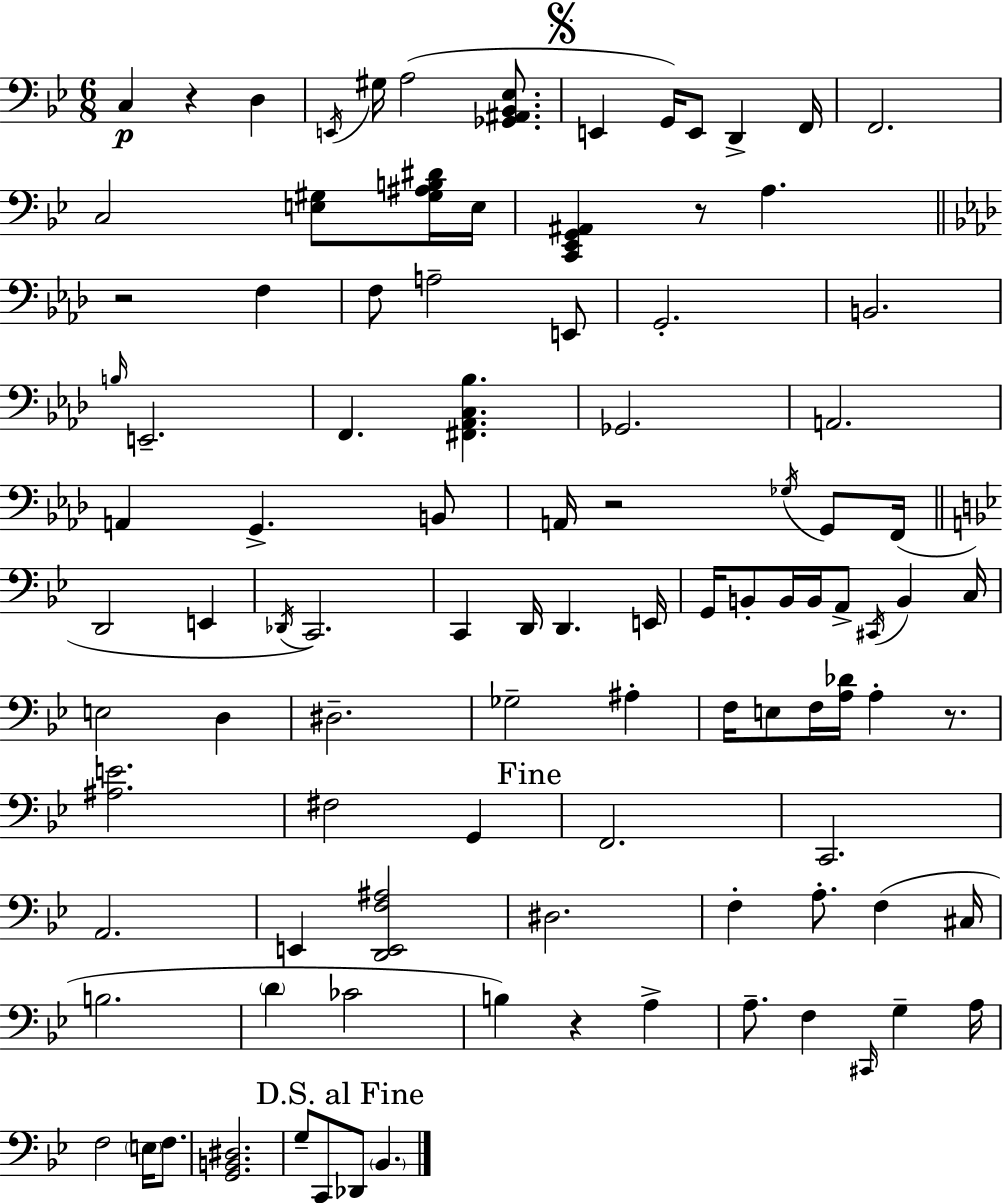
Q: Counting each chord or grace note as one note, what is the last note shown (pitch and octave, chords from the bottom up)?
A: Bb2